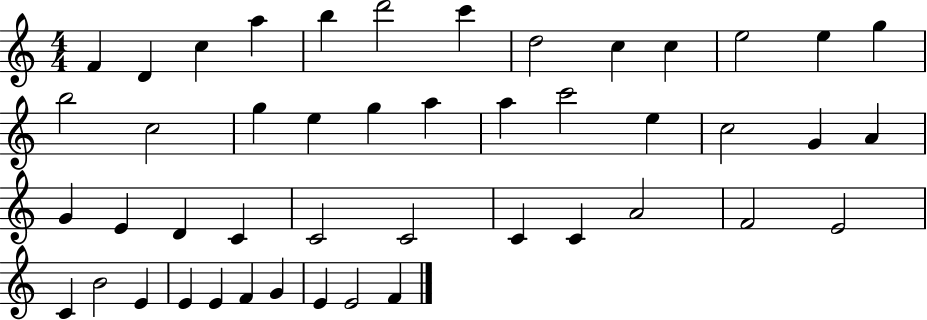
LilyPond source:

{
  \clef treble
  \numericTimeSignature
  \time 4/4
  \key c \major
  f'4 d'4 c''4 a''4 | b''4 d'''2 c'''4 | d''2 c''4 c''4 | e''2 e''4 g''4 | \break b''2 c''2 | g''4 e''4 g''4 a''4 | a''4 c'''2 e''4 | c''2 g'4 a'4 | \break g'4 e'4 d'4 c'4 | c'2 c'2 | c'4 c'4 a'2 | f'2 e'2 | \break c'4 b'2 e'4 | e'4 e'4 f'4 g'4 | e'4 e'2 f'4 | \bar "|."
}